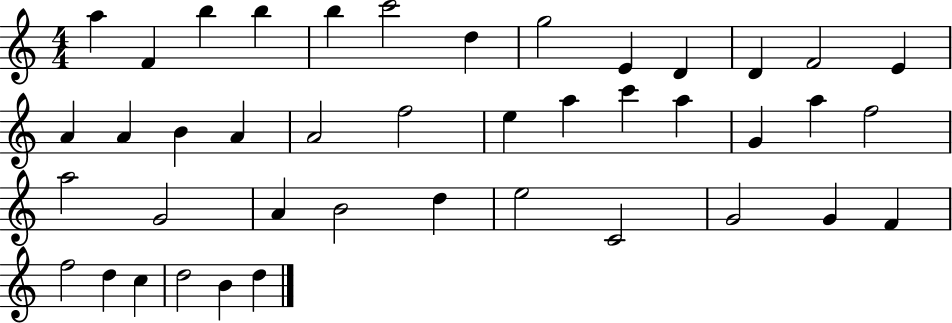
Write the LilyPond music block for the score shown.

{
  \clef treble
  \numericTimeSignature
  \time 4/4
  \key c \major
  a''4 f'4 b''4 b''4 | b''4 c'''2 d''4 | g''2 e'4 d'4 | d'4 f'2 e'4 | \break a'4 a'4 b'4 a'4 | a'2 f''2 | e''4 a''4 c'''4 a''4 | g'4 a''4 f''2 | \break a''2 g'2 | a'4 b'2 d''4 | e''2 c'2 | g'2 g'4 f'4 | \break f''2 d''4 c''4 | d''2 b'4 d''4 | \bar "|."
}